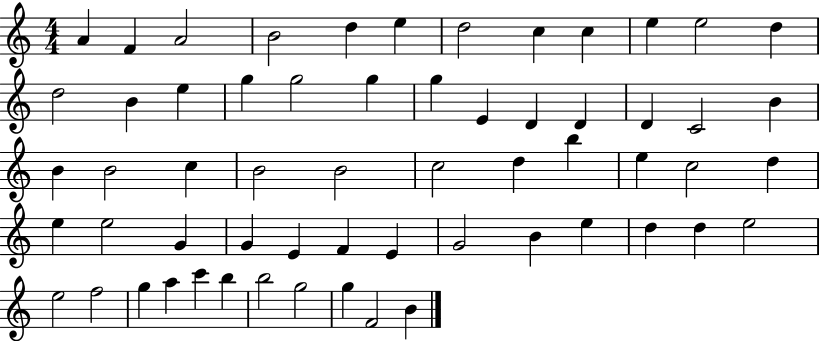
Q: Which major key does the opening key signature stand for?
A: C major